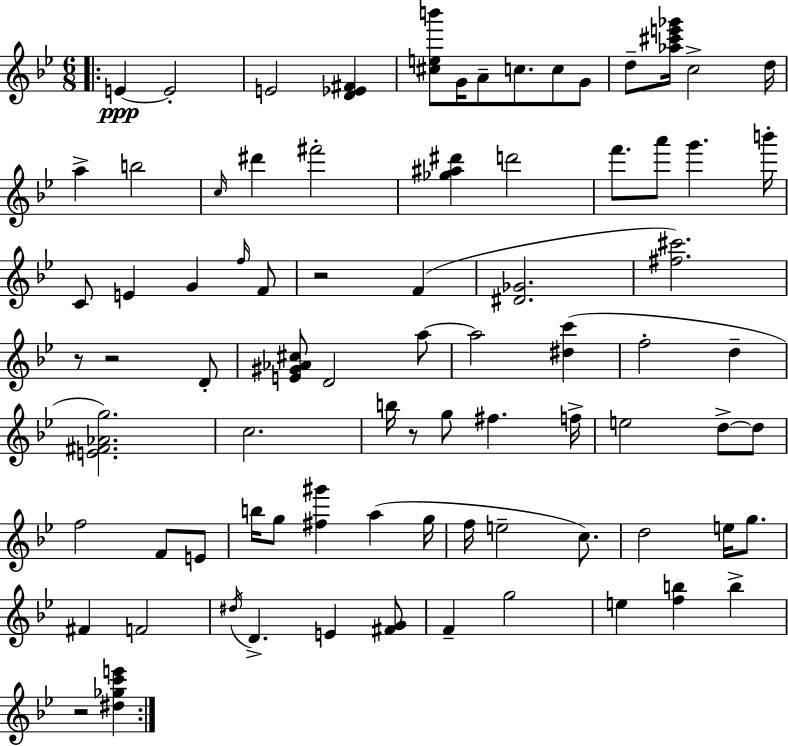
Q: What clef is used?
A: treble